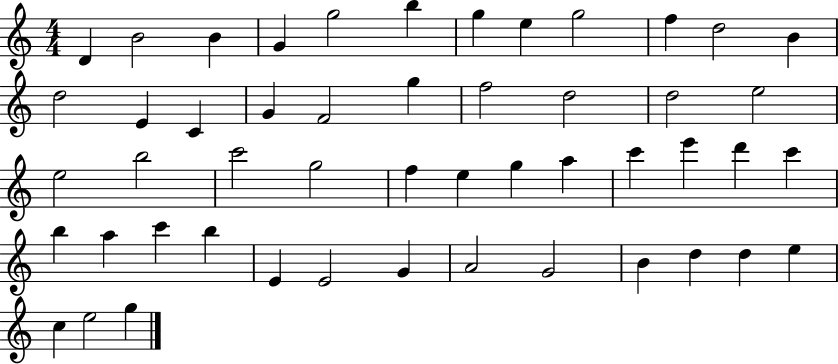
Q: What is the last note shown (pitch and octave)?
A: G5